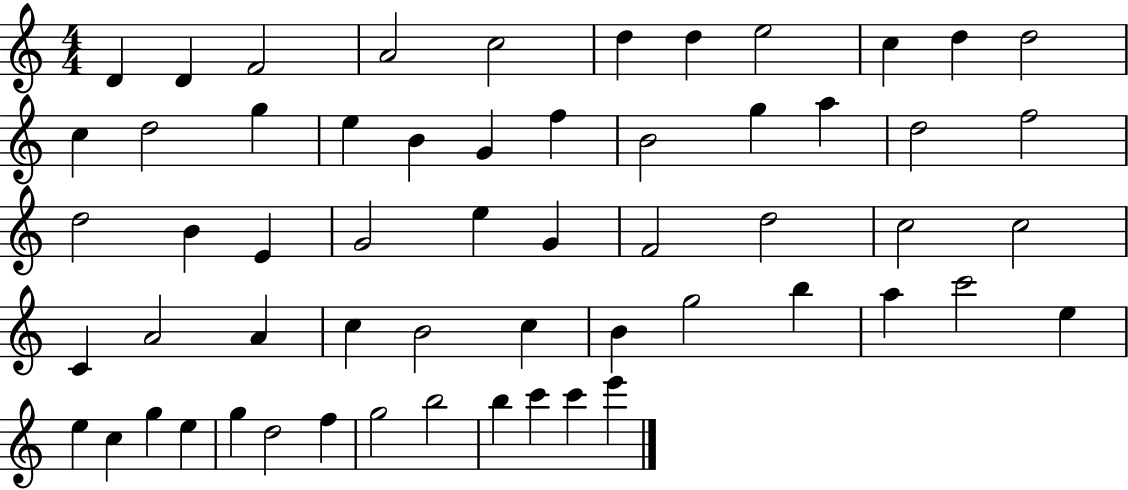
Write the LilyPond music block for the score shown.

{
  \clef treble
  \numericTimeSignature
  \time 4/4
  \key c \major
  d'4 d'4 f'2 | a'2 c''2 | d''4 d''4 e''2 | c''4 d''4 d''2 | \break c''4 d''2 g''4 | e''4 b'4 g'4 f''4 | b'2 g''4 a''4 | d''2 f''2 | \break d''2 b'4 e'4 | g'2 e''4 g'4 | f'2 d''2 | c''2 c''2 | \break c'4 a'2 a'4 | c''4 b'2 c''4 | b'4 g''2 b''4 | a''4 c'''2 e''4 | \break e''4 c''4 g''4 e''4 | g''4 d''2 f''4 | g''2 b''2 | b''4 c'''4 c'''4 e'''4 | \break \bar "|."
}